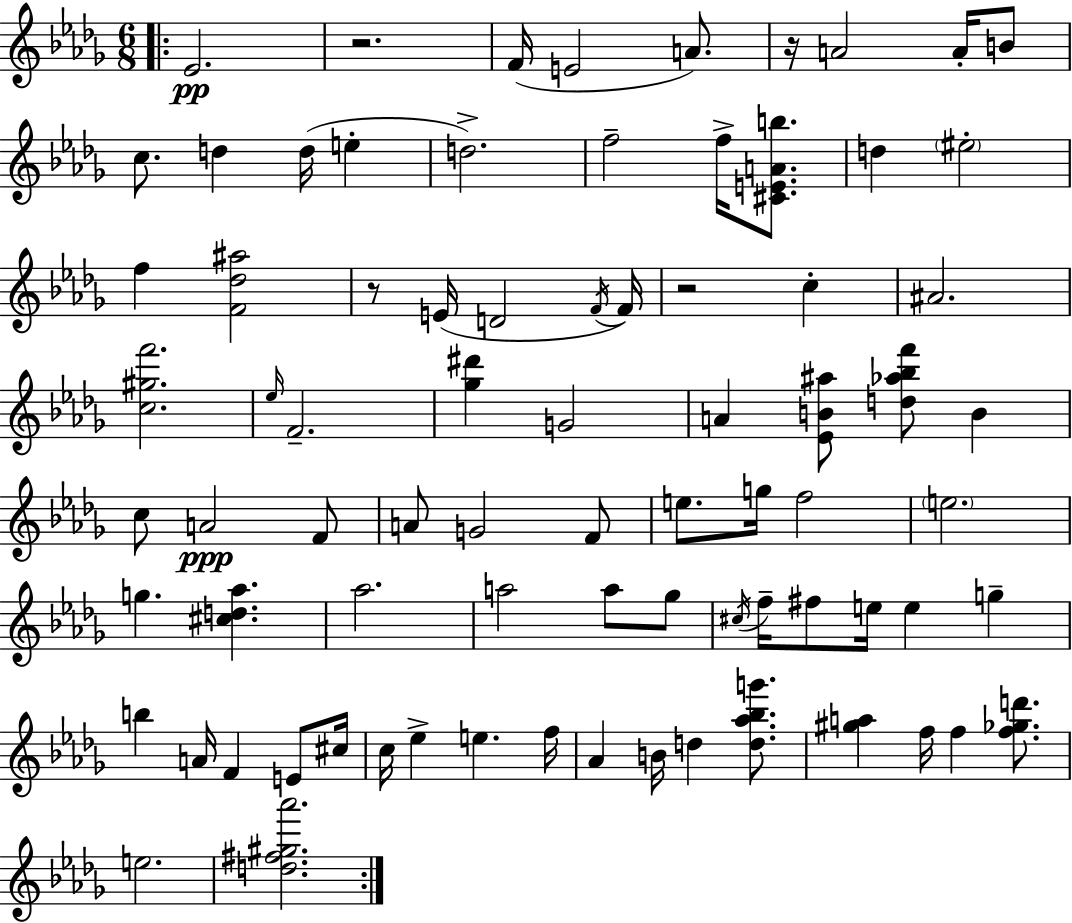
Eb4/h. R/h. F4/s E4/h A4/e. R/s A4/h A4/s B4/e C5/e. D5/q D5/s E5/q D5/h. F5/h F5/s [C#4,E4,A4,B5]/e. D5/q E#5/h F5/q [F4,Db5,A#5]/h R/e E4/s D4/h {F4/s} F4/s R/h C5/q A#4/h. [C5,G#5,F6]/h. {Eb5/s} F4/h. [Gb5,D#6]/q G4/h A4/q [Eb4,B4,A#5]/e [D5,Ab5,Bb5,F6]/e B4/q C5/e A4/h F4/e A4/e G4/h F4/e E5/e. G5/s F5/h E5/h. G5/q. [C#5,D5,Ab5]/q. Ab5/h. A5/h A5/e Gb5/e {C#5/s} F5/s F#5/e E5/s E5/q G5/q B5/q A4/s F4/q E4/e C#5/s C5/s Eb5/q E5/q. F5/s Ab4/q B4/s D5/q [D5,Ab5,Bb5,G6]/e. [G#5,A5]/q F5/s F5/q [F5,Gb5,D6]/e. E5/h. [D5,F#5,G#5,Ab6]/h.